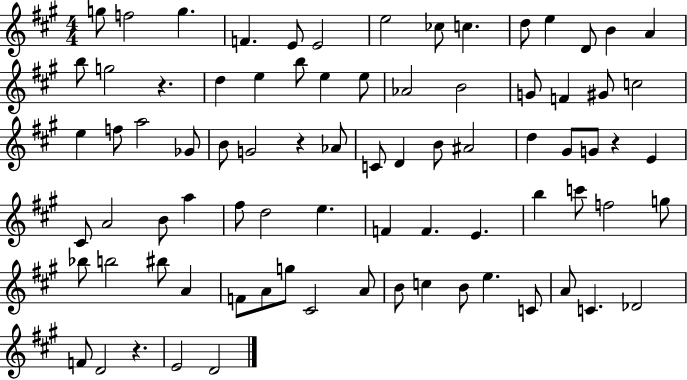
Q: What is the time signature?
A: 4/4